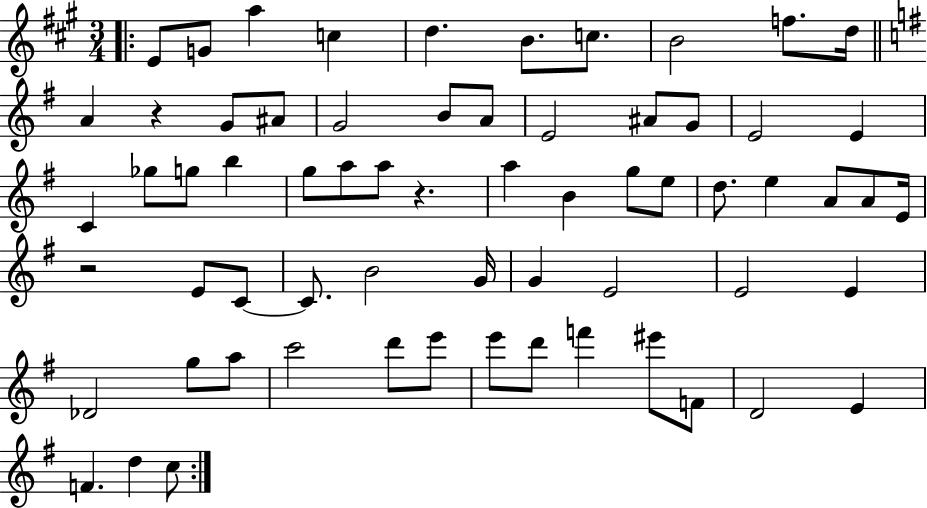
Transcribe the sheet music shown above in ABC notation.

X:1
T:
M:3/4
L:1/8
K:A
|: E =G a2 =c2 | d3 B3/2 =c3/2 | B4 =f3/2 d/2 ||
K:Em
A2 z2 G ^A | G4 B A | E4 ^A G | E4 E2 |
C2 _g =g b2 | g a a z3 | a2 B2 g e | d3/2 e2 A A E/2 |
z4 E C- | C3/2 B4 G/2 | G2 E4 | E4 E2 |
_D4 g a | c'4 d' e' | e' d' =f'2 ^e' =F | D4 E2 |
=F3 d2 c :|